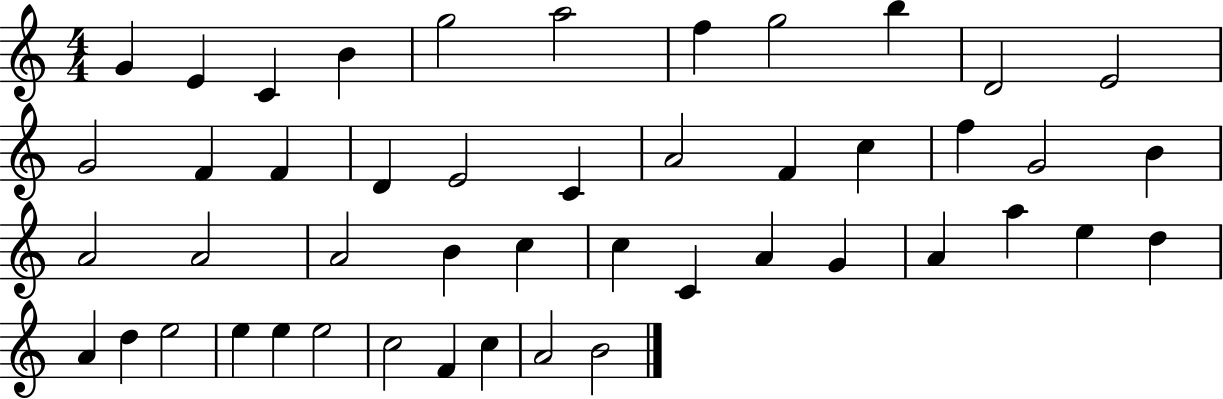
G4/q E4/q C4/q B4/q G5/h A5/h F5/q G5/h B5/q D4/h E4/h G4/h F4/q F4/q D4/q E4/h C4/q A4/h F4/q C5/q F5/q G4/h B4/q A4/h A4/h A4/h B4/q C5/q C5/q C4/q A4/q G4/q A4/q A5/q E5/q D5/q A4/q D5/q E5/h E5/q E5/q E5/h C5/h F4/q C5/q A4/h B4/h